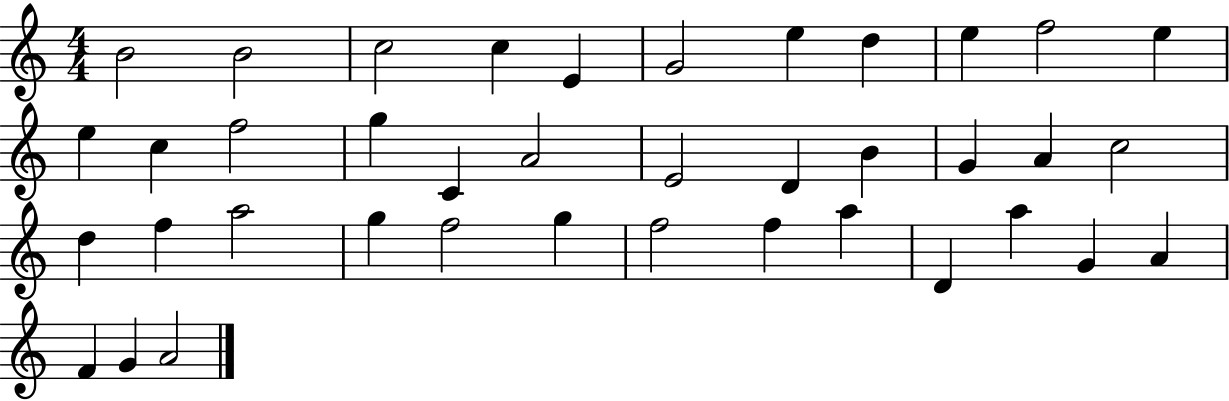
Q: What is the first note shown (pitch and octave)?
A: B4